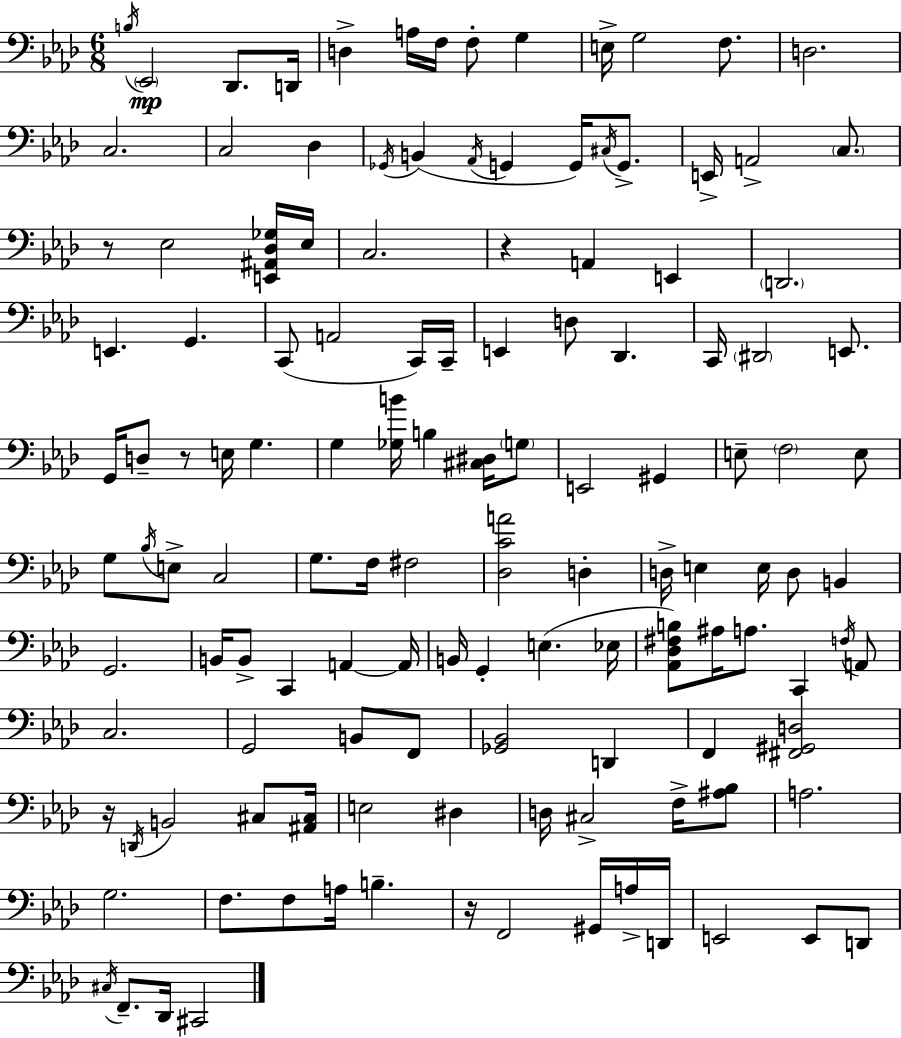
{
  \clef bass
  \numericTimeSignature
  \time 6/8
  \key f \minor
  \acciaccatura { b16 }\mp \parenthesize ees,2 des,8. d,16 | d4-> a16 f16 f8-. g4 | e16-> g2 f8. | d2. | \break c2. | c2 des4 | \acciaccatura { ges,16 }( b,4 \acciaccatura { aes,16 } g,4 g,16) \acciaccatura { cis16 } g,8.-> | e,16-> a,2-> \parenthesize c8. | \break r8 ees2 <e, ais, des ges>16 ees16 | c2. | r4 a,4 e,4 | \parenthesize d,2. | \break e,4. g,4. | c,8( a,2 c,16) c,16-- | e,4 d8 des,4. | c,16 \parenthesize dis,2 e,8. | \break g,16 d8-- r8 e16 g4. | g4 <ges b'>16 b4 <cis dis>16 \parenthesize g8 | e,2 gis,4 | e8-- \parenthesize f2 e8 | \break g8 \acciaccatura { bes16 } e8-> c2 | g8. f16 fis2 | <des c' a'>2 d4-. | d16-> e4 e16 d8 b,4 | \break g,2. | b,16 b,8-> c,4 a,4~ a,16 | b,16 g,4-. e4.( ees16 | <aes, des fis b>8) ais16 a8. c,4 \acciaccatura { f16 } a,8 | \break c2. | g,2 b,8 f,8 | <ges, bes,>2 d,4 | f,4 <fis, gis, d>2 | \break r16 \acciaccatura { d,16 } b,2 cis8 <ais, cis>16 | e2 dis4 | d16 cis2-> f16-> <ais bes>8 | a2. | \break g2. | f8. f8 a16 b4.-- | r16 f,2 gis,16 a16-> d,16 | e,2 e,8 d,8 | \break \acciaccatura { cis16 } f,8.-- des,16 cis,2 | \bar "|."
}